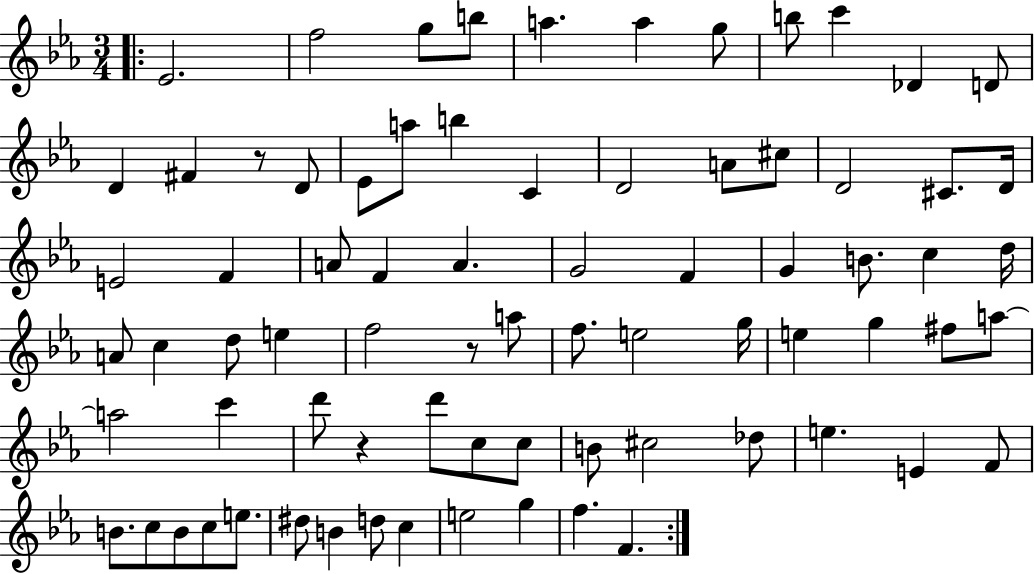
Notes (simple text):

Eb4/h. F5/h G5/e B5/e A5/q. A5/q G5/e B5/e C6/q Db4/q D4/e D4/q F#4/q R/e D4/e Eb4/e A5/e B5/q C4/q D4/h A4/e C#5/e D4/h C#4/e. D4/s E4/h F4/q A4/e F4/q A4/q. G4/h F4/q G4/q B4/e. C5/q D5/s A4/e C5/q D5/e E5/q F5/h R/e A5/e F5/e. E5/h G5/s E5/q G5/q F#5/e A5/e A5/h C6/q D6/e R/q D6/e C5/e C5/e B4/e C#5/h Db5/e E5/q. E4/q F4/e B4/e. C5/e B4/e C5/e E5/e. D#5/e B4/q D5/e C5/q E5/h G5/q F5/q. F4/q.